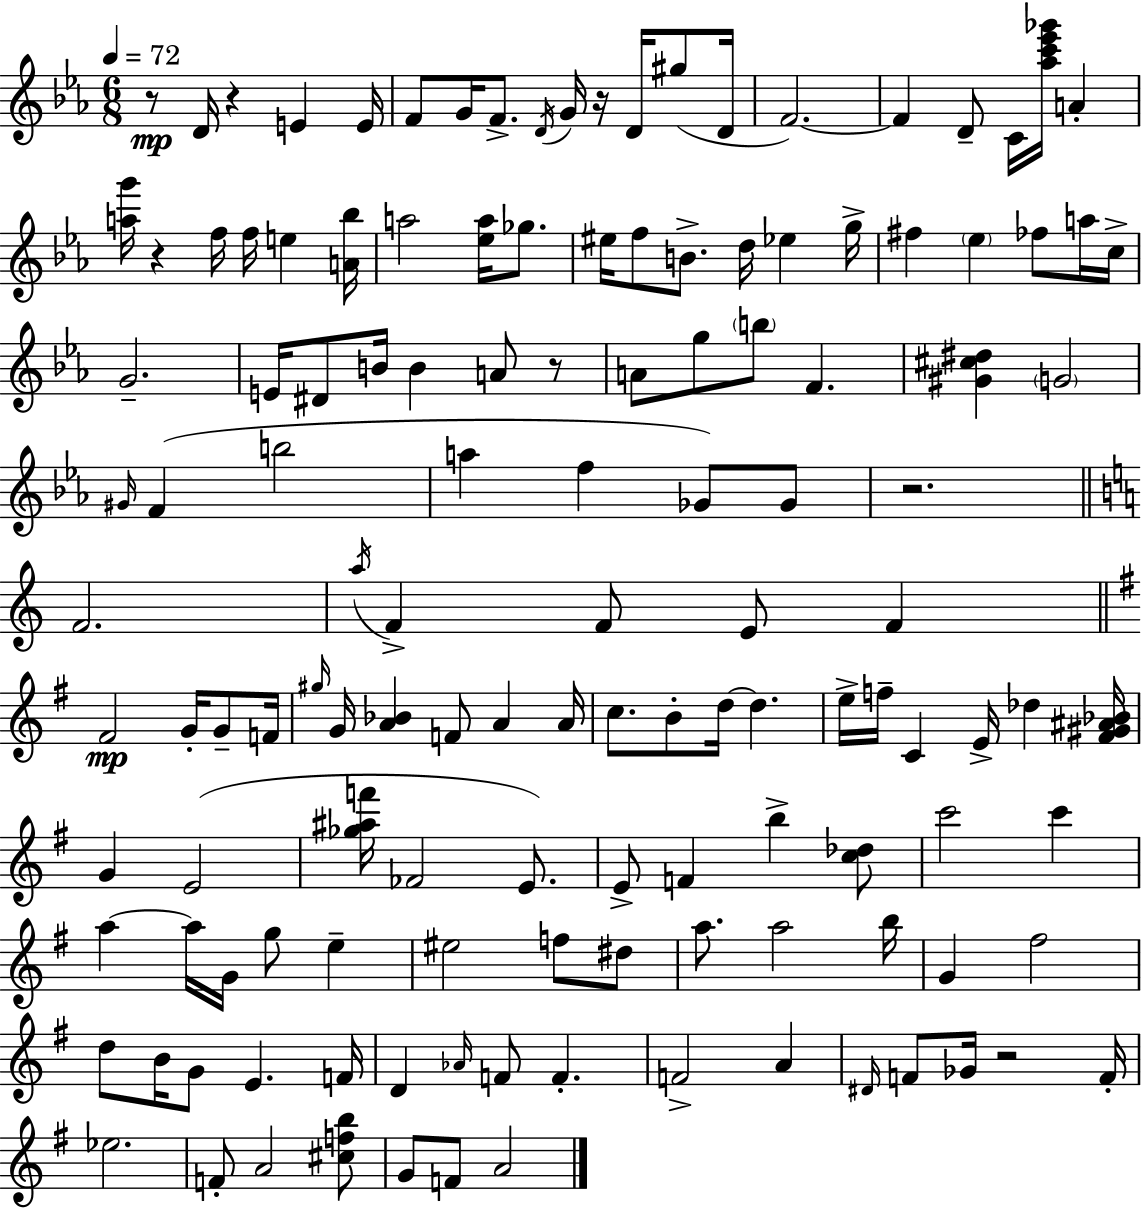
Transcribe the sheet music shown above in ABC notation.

X:1
T:
M:6/8
L:1/8
Q:1/4=72
K:Cm
!mp!z D/2 z2 =E2 =E/2 | F G/2 !accent!F3/2 {/D/2} G/2 z/2 D/2 (^g D/2 | F6-) | F2 !tenuto!D C/2 [ac'e'_g']/2 .=A2 |
[=ag']/2 z2 f/2 f/2 =e2 [=Ab]/2 | =a4 [e=a]/2 _g3/2 | ^e/2 f !accent!=B3/2 d/2 _e2 !accent!g/2 | ^f2 e2 _f =a/2 !accent!c/2 |
!tenuto!G6 | =E/2 ^D =B/2 =B2 =A z | =A g =b F3 | [^G^c^d]2 =G4 |
{^G/2} (F2 =b4 | =a2 f2 _G) _G | z6 ||
K:C
F6 | {/a/2} !accent!F2 F E F2 ||
K:G
!mp!F4 .G/2 !tenuto!G =F/2 | {^g/2} =G/2 [A_B]2 =F A2 A/2 | c3/2 .B d/2- d3 | !accent!e/2 !tenuto!=f/2 C2 !accent!E/2 _d2 [^F^G^A_B]/2 |
G2 (E4 | [_g^a=f']/2 _F4 E3/2) | !accent!E =F2 !accent!b2 [c_d] | c'4 c'2 |
a2- a/2 G/2 g !tenuto!e2 | ^e4 =f ^d | a3/2 a4 b/2 | G2 f4 |
d B/2 G E3 =F/2 | D2 {_A/2} =F .=F3 | !accent!=F4 A2 | {^D/2} =F _G/2 z4 .=F/2 |
_e6 | .=F A4 [^c=fb] | G =F A4 |]